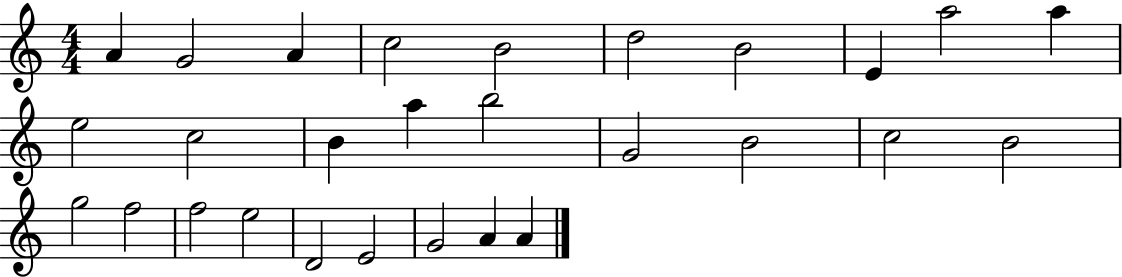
X:1
T:
M:4/4
L:1/8
K:C
A2 G4 A2 | c4 B4 | d4 B4 | E2 a4 a2 |
e4 c4 | B2 a2 b4 | G4 B4 | c4 B4 |
g4 f4 | f4 e4 | D4 E4 | G4 A2 A2 |]